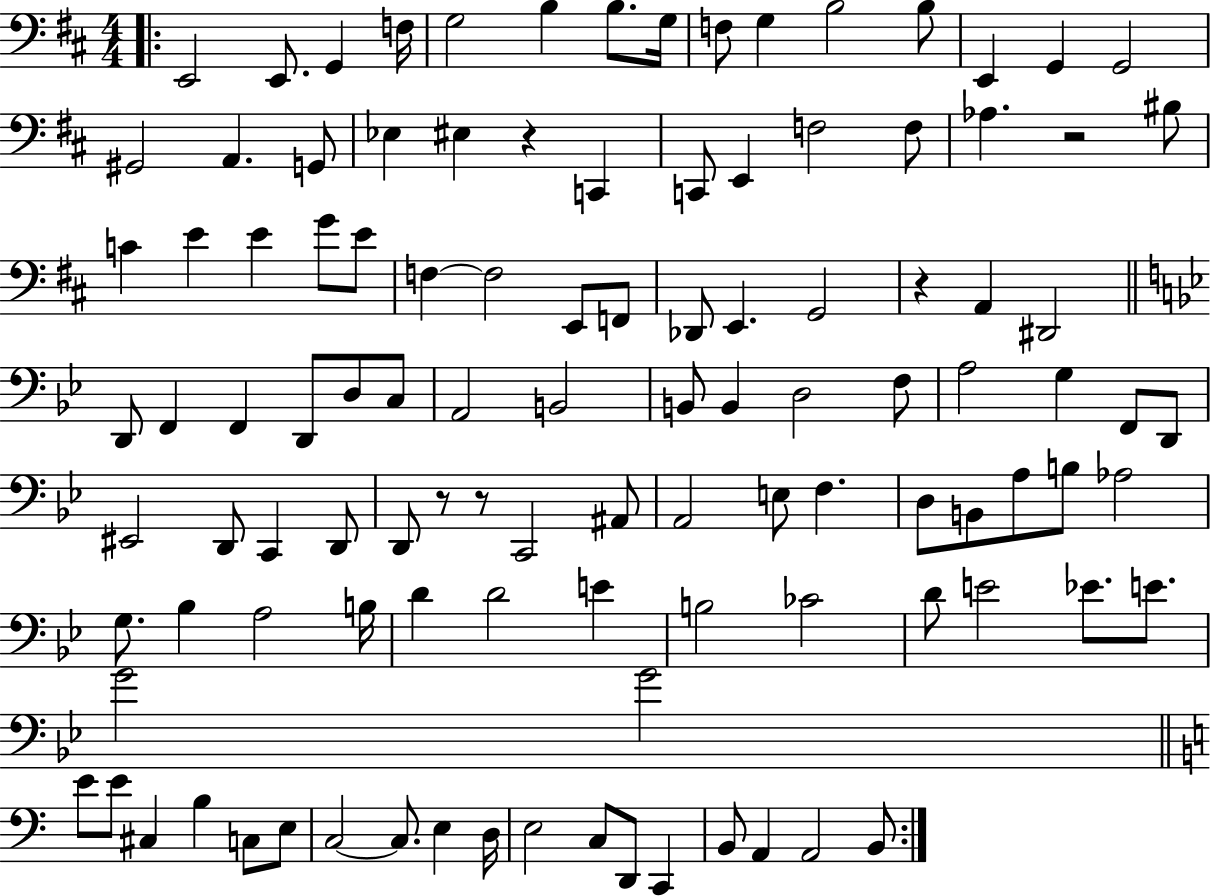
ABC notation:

X:1
T:
M:4/4
L:1/8
K:D clef=bass
|: E,,4 E,,3/2 G,,2 =F,/2 | G,4 B,2 B,3/2 G,/2 | =F, G,2 B,4 B, | E,,2 G,,2 G,,4 |
^G,,4 A,,3 =G,, | _E,2 ^E,2 z2 =C,,2 | =C,, E,,2 =F,4 =F, | _A,3 z4 ^B, |
=C2 E2 E2 G E | =F,2- =F,4 E,, =F,, | _D,, E,,3 G,,4 | z2 A,,2 ^D,,4 ||
K:Bb clef=bass
D,, F,,2 F,,2 D,, D, C, | A,,4 =B,,4 | =B,, =B,,2 D,4 F, | A,4 G,2 F,, D,, |
^E,,4 D,, C,,2 D,, | D,, z z C,,4 ^A,, | A,,4 =E, F,3 | D, =B,, A, =B, _A,4 |
G,3/2 B,2 A,4 =B,/2 | D2 D4 =E2 | =B,4 _C4 | D =E4 _E3/2 =E3/2 |
G4 G4 ||
K:C clef=bass
E E ^C,2 B,2 =C, E, | C,4- C,3/2 E,2 D,/2 | E,4 C, D,, C,,2 | B,, A,,2 A,,4 B,, :|